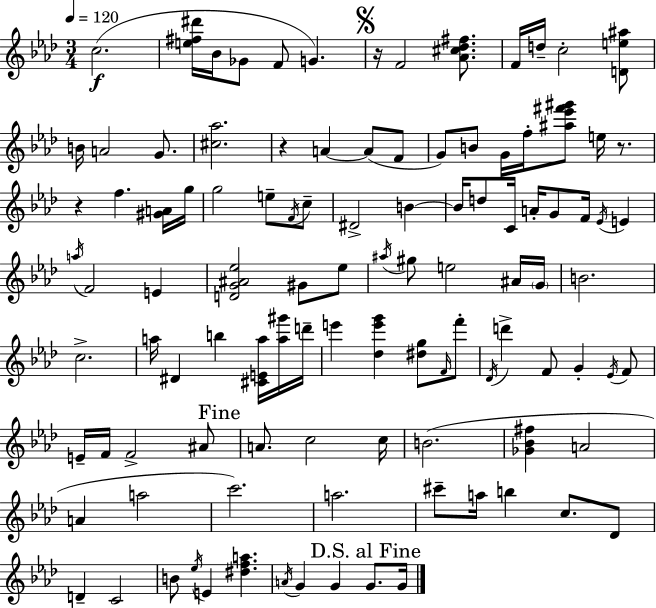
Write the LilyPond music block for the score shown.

{
  \clef treble
  \numericTimeSignature
  \time 3/4
  \key aes \major
  \tempo 4 = 120
  c''2.(\f | <e'' fis'' dis'''>16 bes'16 ges'8 f'8 g'4.) | \mark \markup { \musicglyph "scripts.segno" } r16 f'2 <aes' cis'' des'' fis''>8. | f'16 d''16-- c''2-. <d' e'' ais''>8 | \break b'16 a'2 g'8. | <cis'' aes''>2. | r4 a'4~ a'8( f'8 | g'8) b'8 g'16 f''16-. <ais'' ees''' fis''' gis'''>8 e''16 r8. | \break r4 f''4. <gis' a'>16 g''16 | g''2 e''8-- \acciaccatura { f'16 } c''8-- | dis'2-> b'4~ | b'16 d''8 c'16 a'16-. g'8 f'16 \acciaccatura { ees'16 } e'4 | \break \acciaccatura { a''16 } f'2 e'4 | <d' g' ais' ees''>2 gis'8 ees''8 | \acciaccatura { ais''16 } gis''8 e''2 ais'16 \parenthesize g'16 | b'2. | \break c''2.-> | a''16 dis'4 b''4 <cis' e' a''>16 <a'' gis'''>16 d'''16-- | e'''4 <des'' e''' g'''>4 <dis'' g''>8 \grace { f'16 } f'''8-. | \acciaccatura { des'16 } d'''4-> f'8 g'4-. \acciaccatura { ees'16 } f'8 | \break e'16-- f'16 f'2-> ais'8 | \once \override Score.RehearsalMark.break-visibility = #begin-of-line-invisible \once \override Score.RehearsalMark.self-alignment-X = #RIGHT \mark "Fine" a'8. c''2 c''16 | b'2.( | <ges' bes' fis''>4 a'2 | \break a'4 a''2 | c'''2.) | a''2. | cis'''8-- a''16 b''4 c''8. des'8 | \break d'4-- c'2 | b'8 \acciaccatura { ees''16 } e'4 <dis'' f'' a''>4. | \acciaccatura { a'16 } g'4 g'4 g'8. g'16 | \once \override Score.RehearsalMark.break-visibility = #begin-of-line-invisible \once \override Score.RehearsalMark.self-alignment-X = #RIGHT \mark "D.S. al Fine" \bar "|."
}